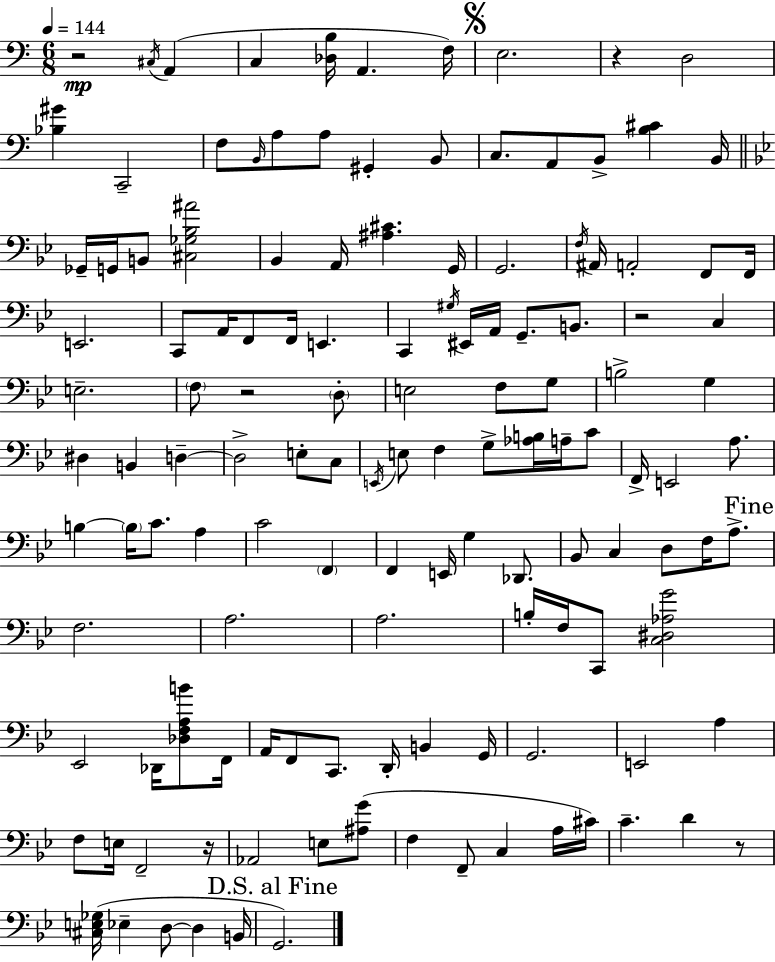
{
  \clef bass
  \numericTimeSignature
  \time 6/8
  \key a \minor
  \tempo 4 = 144
  r2\mp \acciaccatura { cis16 }( a,4 | c4 <des b>16 a,4. f16) | \mark \markup { \musicglyph "scripts.segno" } e2. | r4 d2 | \break <bes gis'>4 c,2-- | f8 \grace { b,16 } a8 a8 gis,4-. b,8 | c8. a,8 b,8-> <b cis'>4 b,16 | \bar "||" \break \key g \minor ges,16-- g,16 b,8 <cis ges bes ais'>2 | bes,4 a,16 <ais cis'>4. g,16 | g,2. | \acciaccatura { f16 } ais,16 a,2-. f,8 f,16 | \break e,2. | c,8 a,16 f,8 f,16 e,4. | c,4 \acciaccatura { gis16 } eis,16 a,16 g,8.-- b,8. | r2 c4 | \break e2.-- | \parenthesize f8 r2 \parenthesize d8-. | e2 f8 g8 | b2-> g4 | \break dis4 b,4 d4--~ | d2-> e8-. c8 | \acciaccatura { e,16 } e8 f4 g8-> <aes b>16 a16-- c'8 | f,16-> e,2 a8. | \break b4~ \parenthesize b16 c'8. a4 | c'2 \parenthesize f,4 | f,4 e,16 g4 des,8. | bes,8 c4 d8 f16 a8.-> | \break \once \override Score.RehearsalMark.break-visibility = #begin-of-line-invisible \once \override Score.RehearsalMark.self-alignment-X = #RIGHT \mark "Fine" f2. | a2. | a2. | b16-. f16 c,8 <c dis aes g'>2 | \break ees,2 des,16 <des f a b'>8 f,16 | a,16 f,8 c,8. d,16-. b,4 g,16 | g,2. | e,2 a4 | \break f8 e16 f,2-- r16 | aes,2 e8 <ais g'>8( | f4 f,8-- c4 a16 cis'16) | c'4.-- d'4 r8 | \break <cis e ges>16( ees4-- d8~ d4 b,16 | g,2.) | \once \override Score.RehearsalMark.break-visibility = #begin-of-line-invisible \once \override Score.RehearsalMark.self-alignment-X = #RIGHT \mark "D.S. al Fine" \bar "|."
}